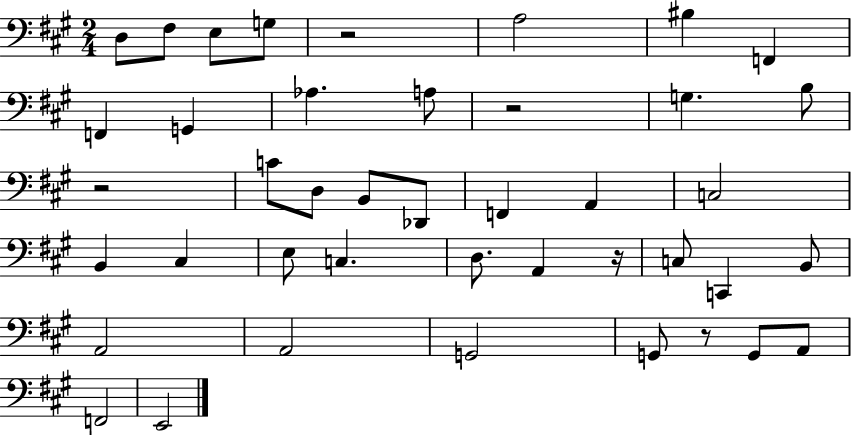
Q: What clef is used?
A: bass